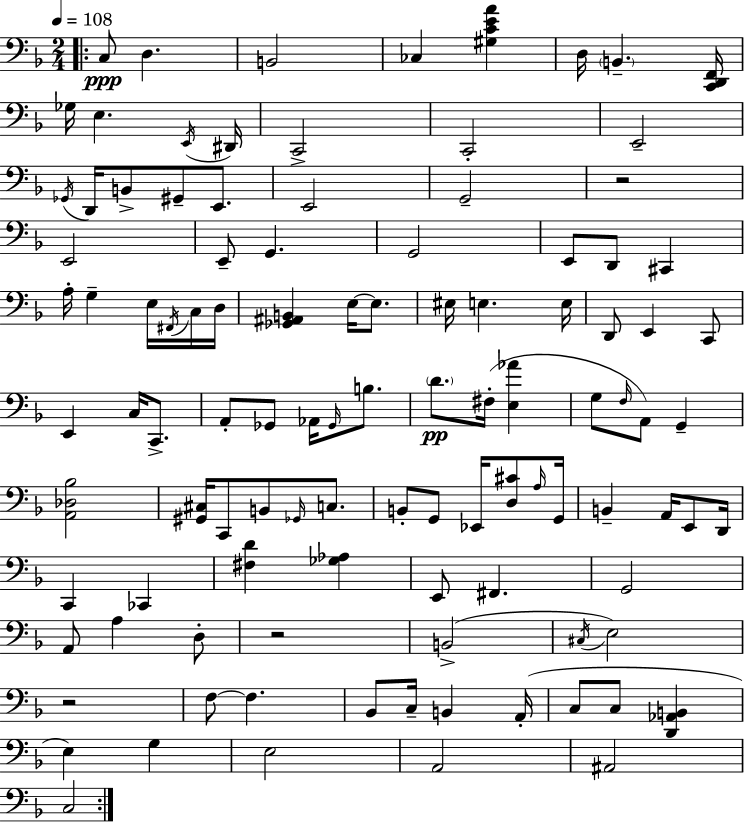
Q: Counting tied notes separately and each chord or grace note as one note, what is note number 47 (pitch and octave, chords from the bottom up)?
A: C2